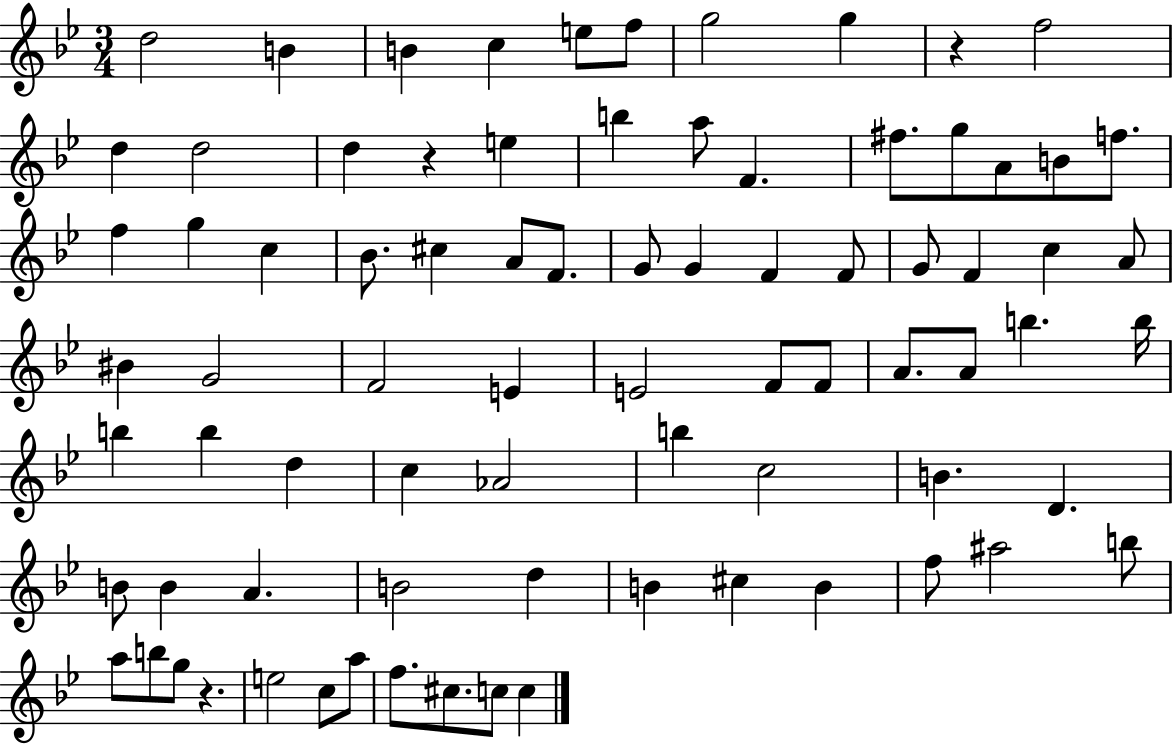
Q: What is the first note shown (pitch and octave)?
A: D5